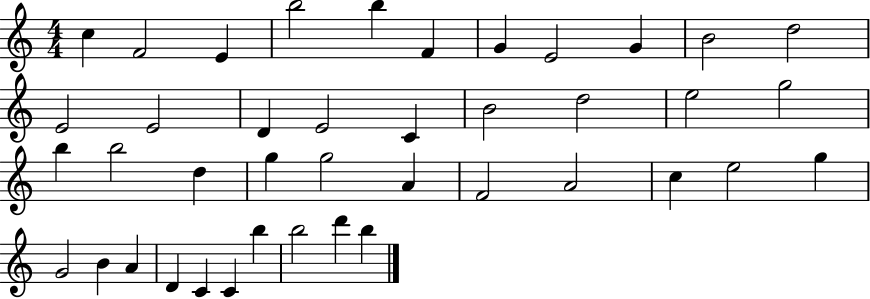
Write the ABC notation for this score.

X:1
T:
M:4/4
L:1/8
K:C
c2 F4 E2 | b4 b2 F2 | G2 E4 G2 | B4 d4 |
E4 E4 | D2 E4 C2 | B4 d4 | e4 g4 |
b2 b4 d2 | g2 g4 A2 | F4 A4 | c2 e4 g2 |
G4 B2 A2 | D2 C2 C2 b2 | b4 d'2 b2 |]